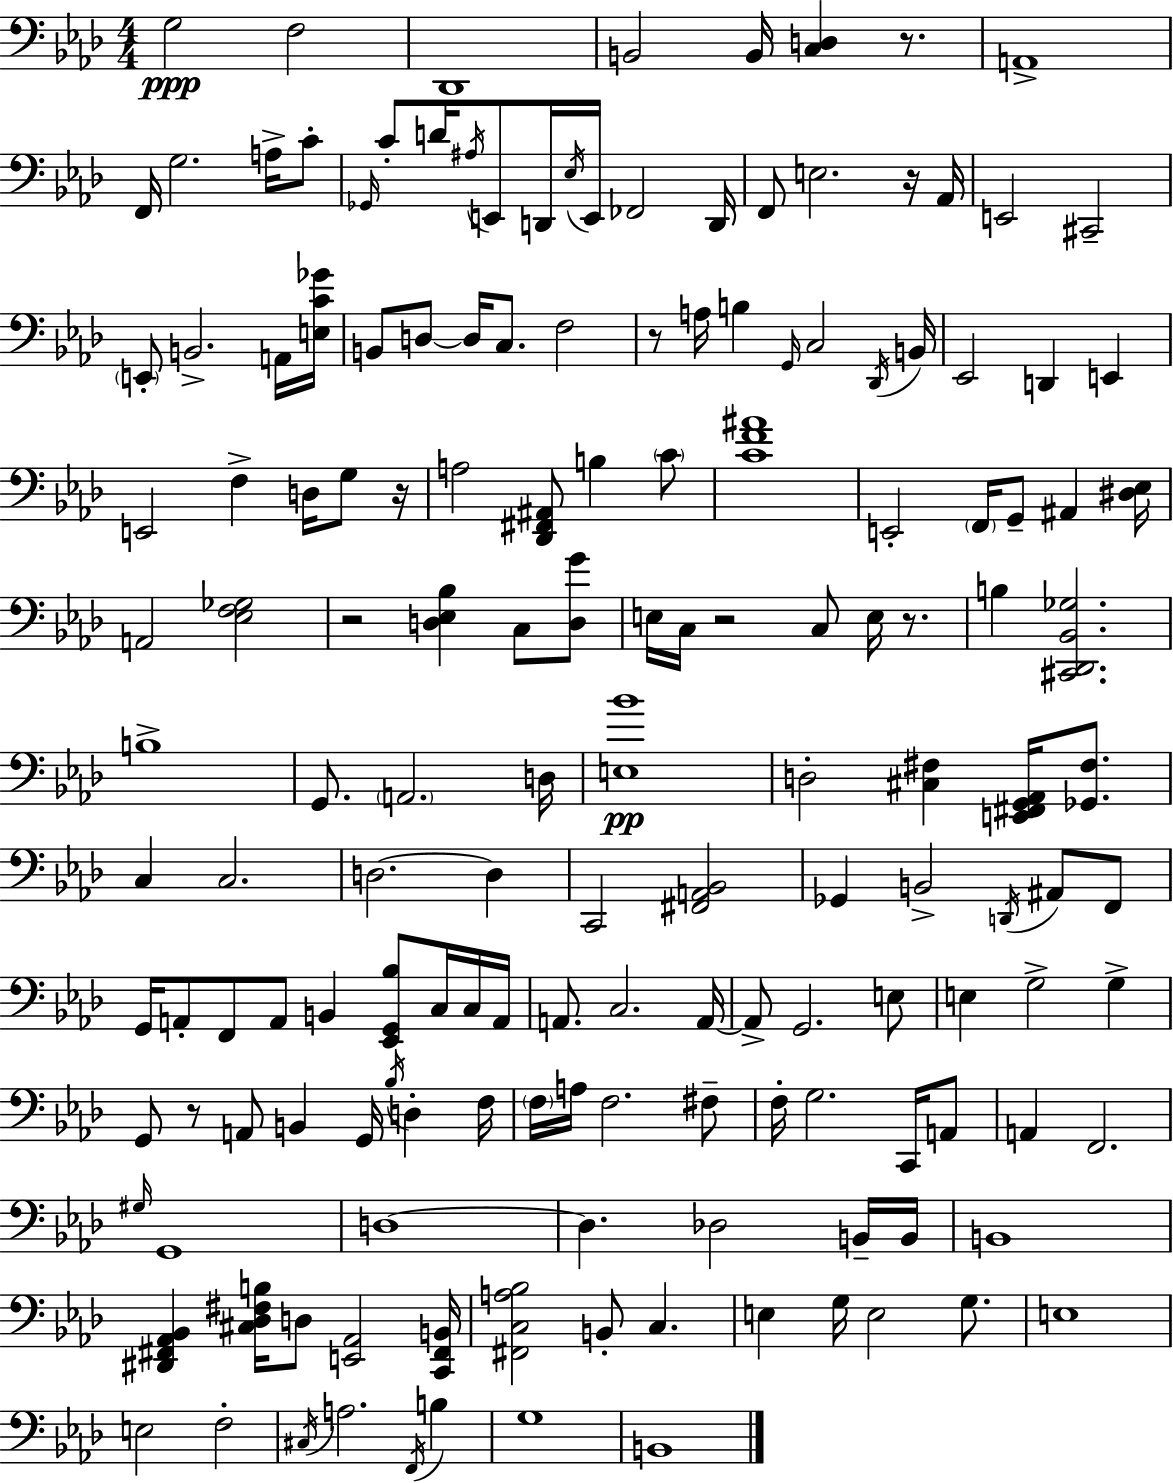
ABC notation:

X:1
T:
M:4/4
L:1/8
K:Ab clef=bass
!ppp!G,4 F,4 | D,,8 | =B,,4 =B,,/2 [C,=D,]2 z3/2 | !accent!=A,,8 |
F,,/2 G,6 !accent!=A,/2 .C | {_G,,/2} .C =D/2 {/^A,/2} =E,, =D,,/2 {/_E,/2} =E,,/2 _F,,4 =D,,/2 | F,, =E,6 z/2 A,,/2 | =E,,4 !tenuto!^C,,4 |
.=E,, !accent!=B,,6 =A,,/2 [=E,C_G]/2 | =B,, =D,- =D,/2 C,3/2 F,4 | z =A,/2 =B,2 {G,,/2} C,4 {/D,,/2} =B,,/2 | E,,4 =D,,2 =E,,2 |
=E,,4 !accent!F,2 =D,/2 G, z/2 | =A,4 [D,,^F,,^A,,] =B,2 C | [CF^A]8 | .=E,,4 F,,/2 !tenuto!G,, ^A,,2 [^D,_E,]/2 |
=A,,4 [E,F,_G,]4 | z4 [=D,E,B,]2 C, [=D,G] | =E,/2 C,/2 z4 C, =E,/2 z3/2 | =B,2 [^C,,D,,_B,,_G,]6 |
!accent!=B,8 | G,,3/2 =A,,6 =D,/2 | !pp![=E,B]8 | .=D,4 [^C,^F,]2 [=E,,^F,,G,,A,,]/2 [_G,,^F,]3/2 |
C,2 C,6 | =D,6- =D,2 | C,,4 [^F,,=A,,B,,]4 | _G,,2 !accent!=B,,4 {/=D,,/2} ^A,, F,, |
G,,/2 .=A,, F,, =A,, =B,,2 [E,,G,,_B,] C,/2 C,/2 =A,,/2 | =A,,3/2 C,6 =A,,/2- | !accent!=A,, G,,6 =E, | =E,2 !accent!G,4 !accent!G,2 |
G,, z =A,, =B,,2 G,,/2 {/_B,/2} .=D,2 F,/2 | F,/2 =A,/2 F,6 !tenuto!^F, | .F,/2 G,6 C,,/2 =A,, | =A,,2 F,,6 |
{^G,/2} =G,,8 | =D,8- | =D,3 _D,4 !tenuto!=B,,/2 =B,,/2 | =B,,8 |
[^D,,^F,,A,,B,,]2 [^C,_D,^F,=B,]/2 =D, [=E,,A,,]4 [=C,,^F,,=B,,]/2 | [^F,,C,=A,B,]4 .=B,, C,3 | =E,2 G,/2 =E,4 G,3/2 | =E,8 |
=E,4 .F,4 | {/^C,/2} =A,6 {/F,,/2} =B,2 | G,8 | =B,,8 |]